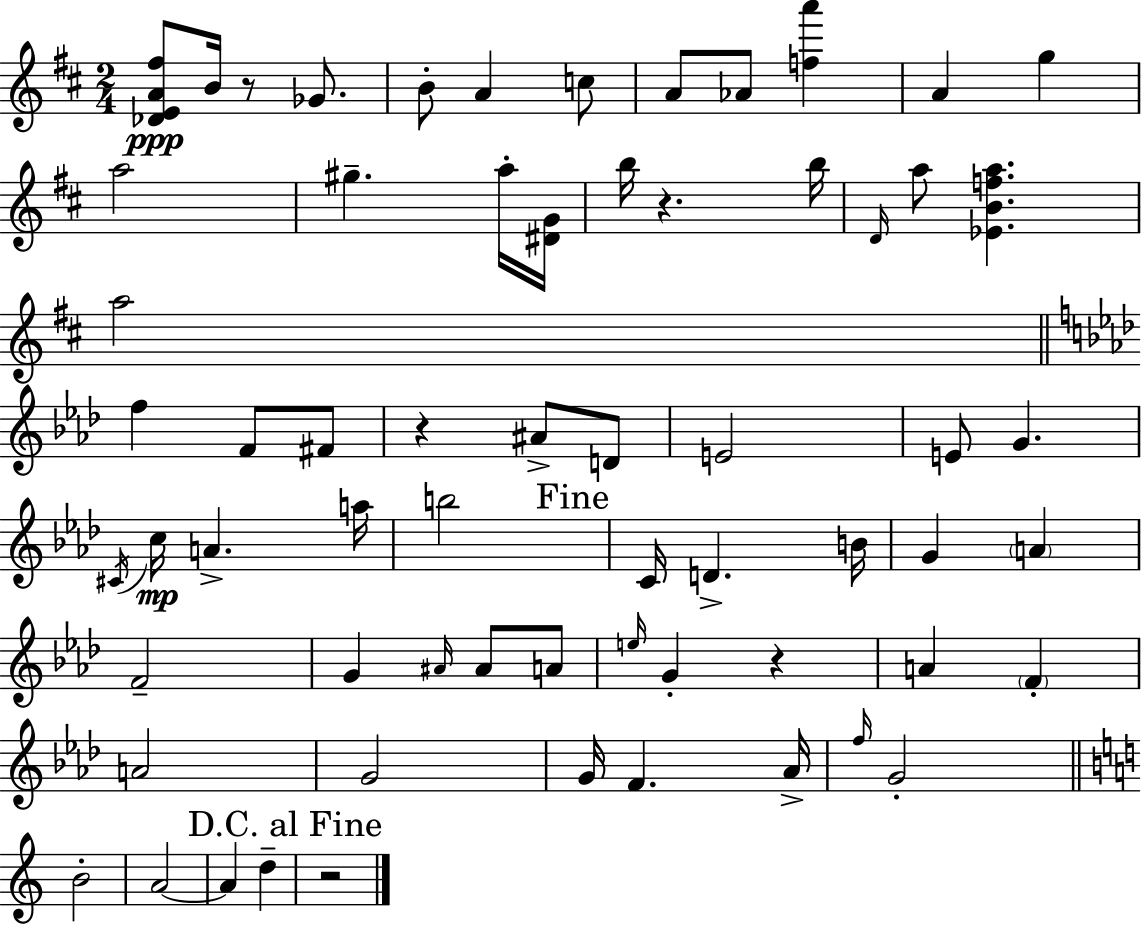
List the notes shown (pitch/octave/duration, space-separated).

[Db4,E4,A4,F#5]/e B4/s R/e Gb4/e. B4/e A4/q C5/e A4/e Ab4/e [F5,A6]/q A4/q G5/q A5/h G#5/q. A5/s [D#4,G4]/s B5/s R/q. B5/s {D4/s} A5/e [Eb4,B4,F5,A5]/q. A5/h F5/q F4/e F#4/e R/q A#4/e D4/e E4/h E4/e G4/q. {C#4/s} C5/s A4/q. A5/s B5/h C4/s D4/q. B4/s G4/q A4/q F4/h G4/q {A#4/s} A#4/e A4/e {E5/s} G4/q R/q A4/q F4/q A4/h G4/h G4/s F4/q. Ab4/s {F5/s} G4/h B4/h A4/h A4/q D5/q R/h